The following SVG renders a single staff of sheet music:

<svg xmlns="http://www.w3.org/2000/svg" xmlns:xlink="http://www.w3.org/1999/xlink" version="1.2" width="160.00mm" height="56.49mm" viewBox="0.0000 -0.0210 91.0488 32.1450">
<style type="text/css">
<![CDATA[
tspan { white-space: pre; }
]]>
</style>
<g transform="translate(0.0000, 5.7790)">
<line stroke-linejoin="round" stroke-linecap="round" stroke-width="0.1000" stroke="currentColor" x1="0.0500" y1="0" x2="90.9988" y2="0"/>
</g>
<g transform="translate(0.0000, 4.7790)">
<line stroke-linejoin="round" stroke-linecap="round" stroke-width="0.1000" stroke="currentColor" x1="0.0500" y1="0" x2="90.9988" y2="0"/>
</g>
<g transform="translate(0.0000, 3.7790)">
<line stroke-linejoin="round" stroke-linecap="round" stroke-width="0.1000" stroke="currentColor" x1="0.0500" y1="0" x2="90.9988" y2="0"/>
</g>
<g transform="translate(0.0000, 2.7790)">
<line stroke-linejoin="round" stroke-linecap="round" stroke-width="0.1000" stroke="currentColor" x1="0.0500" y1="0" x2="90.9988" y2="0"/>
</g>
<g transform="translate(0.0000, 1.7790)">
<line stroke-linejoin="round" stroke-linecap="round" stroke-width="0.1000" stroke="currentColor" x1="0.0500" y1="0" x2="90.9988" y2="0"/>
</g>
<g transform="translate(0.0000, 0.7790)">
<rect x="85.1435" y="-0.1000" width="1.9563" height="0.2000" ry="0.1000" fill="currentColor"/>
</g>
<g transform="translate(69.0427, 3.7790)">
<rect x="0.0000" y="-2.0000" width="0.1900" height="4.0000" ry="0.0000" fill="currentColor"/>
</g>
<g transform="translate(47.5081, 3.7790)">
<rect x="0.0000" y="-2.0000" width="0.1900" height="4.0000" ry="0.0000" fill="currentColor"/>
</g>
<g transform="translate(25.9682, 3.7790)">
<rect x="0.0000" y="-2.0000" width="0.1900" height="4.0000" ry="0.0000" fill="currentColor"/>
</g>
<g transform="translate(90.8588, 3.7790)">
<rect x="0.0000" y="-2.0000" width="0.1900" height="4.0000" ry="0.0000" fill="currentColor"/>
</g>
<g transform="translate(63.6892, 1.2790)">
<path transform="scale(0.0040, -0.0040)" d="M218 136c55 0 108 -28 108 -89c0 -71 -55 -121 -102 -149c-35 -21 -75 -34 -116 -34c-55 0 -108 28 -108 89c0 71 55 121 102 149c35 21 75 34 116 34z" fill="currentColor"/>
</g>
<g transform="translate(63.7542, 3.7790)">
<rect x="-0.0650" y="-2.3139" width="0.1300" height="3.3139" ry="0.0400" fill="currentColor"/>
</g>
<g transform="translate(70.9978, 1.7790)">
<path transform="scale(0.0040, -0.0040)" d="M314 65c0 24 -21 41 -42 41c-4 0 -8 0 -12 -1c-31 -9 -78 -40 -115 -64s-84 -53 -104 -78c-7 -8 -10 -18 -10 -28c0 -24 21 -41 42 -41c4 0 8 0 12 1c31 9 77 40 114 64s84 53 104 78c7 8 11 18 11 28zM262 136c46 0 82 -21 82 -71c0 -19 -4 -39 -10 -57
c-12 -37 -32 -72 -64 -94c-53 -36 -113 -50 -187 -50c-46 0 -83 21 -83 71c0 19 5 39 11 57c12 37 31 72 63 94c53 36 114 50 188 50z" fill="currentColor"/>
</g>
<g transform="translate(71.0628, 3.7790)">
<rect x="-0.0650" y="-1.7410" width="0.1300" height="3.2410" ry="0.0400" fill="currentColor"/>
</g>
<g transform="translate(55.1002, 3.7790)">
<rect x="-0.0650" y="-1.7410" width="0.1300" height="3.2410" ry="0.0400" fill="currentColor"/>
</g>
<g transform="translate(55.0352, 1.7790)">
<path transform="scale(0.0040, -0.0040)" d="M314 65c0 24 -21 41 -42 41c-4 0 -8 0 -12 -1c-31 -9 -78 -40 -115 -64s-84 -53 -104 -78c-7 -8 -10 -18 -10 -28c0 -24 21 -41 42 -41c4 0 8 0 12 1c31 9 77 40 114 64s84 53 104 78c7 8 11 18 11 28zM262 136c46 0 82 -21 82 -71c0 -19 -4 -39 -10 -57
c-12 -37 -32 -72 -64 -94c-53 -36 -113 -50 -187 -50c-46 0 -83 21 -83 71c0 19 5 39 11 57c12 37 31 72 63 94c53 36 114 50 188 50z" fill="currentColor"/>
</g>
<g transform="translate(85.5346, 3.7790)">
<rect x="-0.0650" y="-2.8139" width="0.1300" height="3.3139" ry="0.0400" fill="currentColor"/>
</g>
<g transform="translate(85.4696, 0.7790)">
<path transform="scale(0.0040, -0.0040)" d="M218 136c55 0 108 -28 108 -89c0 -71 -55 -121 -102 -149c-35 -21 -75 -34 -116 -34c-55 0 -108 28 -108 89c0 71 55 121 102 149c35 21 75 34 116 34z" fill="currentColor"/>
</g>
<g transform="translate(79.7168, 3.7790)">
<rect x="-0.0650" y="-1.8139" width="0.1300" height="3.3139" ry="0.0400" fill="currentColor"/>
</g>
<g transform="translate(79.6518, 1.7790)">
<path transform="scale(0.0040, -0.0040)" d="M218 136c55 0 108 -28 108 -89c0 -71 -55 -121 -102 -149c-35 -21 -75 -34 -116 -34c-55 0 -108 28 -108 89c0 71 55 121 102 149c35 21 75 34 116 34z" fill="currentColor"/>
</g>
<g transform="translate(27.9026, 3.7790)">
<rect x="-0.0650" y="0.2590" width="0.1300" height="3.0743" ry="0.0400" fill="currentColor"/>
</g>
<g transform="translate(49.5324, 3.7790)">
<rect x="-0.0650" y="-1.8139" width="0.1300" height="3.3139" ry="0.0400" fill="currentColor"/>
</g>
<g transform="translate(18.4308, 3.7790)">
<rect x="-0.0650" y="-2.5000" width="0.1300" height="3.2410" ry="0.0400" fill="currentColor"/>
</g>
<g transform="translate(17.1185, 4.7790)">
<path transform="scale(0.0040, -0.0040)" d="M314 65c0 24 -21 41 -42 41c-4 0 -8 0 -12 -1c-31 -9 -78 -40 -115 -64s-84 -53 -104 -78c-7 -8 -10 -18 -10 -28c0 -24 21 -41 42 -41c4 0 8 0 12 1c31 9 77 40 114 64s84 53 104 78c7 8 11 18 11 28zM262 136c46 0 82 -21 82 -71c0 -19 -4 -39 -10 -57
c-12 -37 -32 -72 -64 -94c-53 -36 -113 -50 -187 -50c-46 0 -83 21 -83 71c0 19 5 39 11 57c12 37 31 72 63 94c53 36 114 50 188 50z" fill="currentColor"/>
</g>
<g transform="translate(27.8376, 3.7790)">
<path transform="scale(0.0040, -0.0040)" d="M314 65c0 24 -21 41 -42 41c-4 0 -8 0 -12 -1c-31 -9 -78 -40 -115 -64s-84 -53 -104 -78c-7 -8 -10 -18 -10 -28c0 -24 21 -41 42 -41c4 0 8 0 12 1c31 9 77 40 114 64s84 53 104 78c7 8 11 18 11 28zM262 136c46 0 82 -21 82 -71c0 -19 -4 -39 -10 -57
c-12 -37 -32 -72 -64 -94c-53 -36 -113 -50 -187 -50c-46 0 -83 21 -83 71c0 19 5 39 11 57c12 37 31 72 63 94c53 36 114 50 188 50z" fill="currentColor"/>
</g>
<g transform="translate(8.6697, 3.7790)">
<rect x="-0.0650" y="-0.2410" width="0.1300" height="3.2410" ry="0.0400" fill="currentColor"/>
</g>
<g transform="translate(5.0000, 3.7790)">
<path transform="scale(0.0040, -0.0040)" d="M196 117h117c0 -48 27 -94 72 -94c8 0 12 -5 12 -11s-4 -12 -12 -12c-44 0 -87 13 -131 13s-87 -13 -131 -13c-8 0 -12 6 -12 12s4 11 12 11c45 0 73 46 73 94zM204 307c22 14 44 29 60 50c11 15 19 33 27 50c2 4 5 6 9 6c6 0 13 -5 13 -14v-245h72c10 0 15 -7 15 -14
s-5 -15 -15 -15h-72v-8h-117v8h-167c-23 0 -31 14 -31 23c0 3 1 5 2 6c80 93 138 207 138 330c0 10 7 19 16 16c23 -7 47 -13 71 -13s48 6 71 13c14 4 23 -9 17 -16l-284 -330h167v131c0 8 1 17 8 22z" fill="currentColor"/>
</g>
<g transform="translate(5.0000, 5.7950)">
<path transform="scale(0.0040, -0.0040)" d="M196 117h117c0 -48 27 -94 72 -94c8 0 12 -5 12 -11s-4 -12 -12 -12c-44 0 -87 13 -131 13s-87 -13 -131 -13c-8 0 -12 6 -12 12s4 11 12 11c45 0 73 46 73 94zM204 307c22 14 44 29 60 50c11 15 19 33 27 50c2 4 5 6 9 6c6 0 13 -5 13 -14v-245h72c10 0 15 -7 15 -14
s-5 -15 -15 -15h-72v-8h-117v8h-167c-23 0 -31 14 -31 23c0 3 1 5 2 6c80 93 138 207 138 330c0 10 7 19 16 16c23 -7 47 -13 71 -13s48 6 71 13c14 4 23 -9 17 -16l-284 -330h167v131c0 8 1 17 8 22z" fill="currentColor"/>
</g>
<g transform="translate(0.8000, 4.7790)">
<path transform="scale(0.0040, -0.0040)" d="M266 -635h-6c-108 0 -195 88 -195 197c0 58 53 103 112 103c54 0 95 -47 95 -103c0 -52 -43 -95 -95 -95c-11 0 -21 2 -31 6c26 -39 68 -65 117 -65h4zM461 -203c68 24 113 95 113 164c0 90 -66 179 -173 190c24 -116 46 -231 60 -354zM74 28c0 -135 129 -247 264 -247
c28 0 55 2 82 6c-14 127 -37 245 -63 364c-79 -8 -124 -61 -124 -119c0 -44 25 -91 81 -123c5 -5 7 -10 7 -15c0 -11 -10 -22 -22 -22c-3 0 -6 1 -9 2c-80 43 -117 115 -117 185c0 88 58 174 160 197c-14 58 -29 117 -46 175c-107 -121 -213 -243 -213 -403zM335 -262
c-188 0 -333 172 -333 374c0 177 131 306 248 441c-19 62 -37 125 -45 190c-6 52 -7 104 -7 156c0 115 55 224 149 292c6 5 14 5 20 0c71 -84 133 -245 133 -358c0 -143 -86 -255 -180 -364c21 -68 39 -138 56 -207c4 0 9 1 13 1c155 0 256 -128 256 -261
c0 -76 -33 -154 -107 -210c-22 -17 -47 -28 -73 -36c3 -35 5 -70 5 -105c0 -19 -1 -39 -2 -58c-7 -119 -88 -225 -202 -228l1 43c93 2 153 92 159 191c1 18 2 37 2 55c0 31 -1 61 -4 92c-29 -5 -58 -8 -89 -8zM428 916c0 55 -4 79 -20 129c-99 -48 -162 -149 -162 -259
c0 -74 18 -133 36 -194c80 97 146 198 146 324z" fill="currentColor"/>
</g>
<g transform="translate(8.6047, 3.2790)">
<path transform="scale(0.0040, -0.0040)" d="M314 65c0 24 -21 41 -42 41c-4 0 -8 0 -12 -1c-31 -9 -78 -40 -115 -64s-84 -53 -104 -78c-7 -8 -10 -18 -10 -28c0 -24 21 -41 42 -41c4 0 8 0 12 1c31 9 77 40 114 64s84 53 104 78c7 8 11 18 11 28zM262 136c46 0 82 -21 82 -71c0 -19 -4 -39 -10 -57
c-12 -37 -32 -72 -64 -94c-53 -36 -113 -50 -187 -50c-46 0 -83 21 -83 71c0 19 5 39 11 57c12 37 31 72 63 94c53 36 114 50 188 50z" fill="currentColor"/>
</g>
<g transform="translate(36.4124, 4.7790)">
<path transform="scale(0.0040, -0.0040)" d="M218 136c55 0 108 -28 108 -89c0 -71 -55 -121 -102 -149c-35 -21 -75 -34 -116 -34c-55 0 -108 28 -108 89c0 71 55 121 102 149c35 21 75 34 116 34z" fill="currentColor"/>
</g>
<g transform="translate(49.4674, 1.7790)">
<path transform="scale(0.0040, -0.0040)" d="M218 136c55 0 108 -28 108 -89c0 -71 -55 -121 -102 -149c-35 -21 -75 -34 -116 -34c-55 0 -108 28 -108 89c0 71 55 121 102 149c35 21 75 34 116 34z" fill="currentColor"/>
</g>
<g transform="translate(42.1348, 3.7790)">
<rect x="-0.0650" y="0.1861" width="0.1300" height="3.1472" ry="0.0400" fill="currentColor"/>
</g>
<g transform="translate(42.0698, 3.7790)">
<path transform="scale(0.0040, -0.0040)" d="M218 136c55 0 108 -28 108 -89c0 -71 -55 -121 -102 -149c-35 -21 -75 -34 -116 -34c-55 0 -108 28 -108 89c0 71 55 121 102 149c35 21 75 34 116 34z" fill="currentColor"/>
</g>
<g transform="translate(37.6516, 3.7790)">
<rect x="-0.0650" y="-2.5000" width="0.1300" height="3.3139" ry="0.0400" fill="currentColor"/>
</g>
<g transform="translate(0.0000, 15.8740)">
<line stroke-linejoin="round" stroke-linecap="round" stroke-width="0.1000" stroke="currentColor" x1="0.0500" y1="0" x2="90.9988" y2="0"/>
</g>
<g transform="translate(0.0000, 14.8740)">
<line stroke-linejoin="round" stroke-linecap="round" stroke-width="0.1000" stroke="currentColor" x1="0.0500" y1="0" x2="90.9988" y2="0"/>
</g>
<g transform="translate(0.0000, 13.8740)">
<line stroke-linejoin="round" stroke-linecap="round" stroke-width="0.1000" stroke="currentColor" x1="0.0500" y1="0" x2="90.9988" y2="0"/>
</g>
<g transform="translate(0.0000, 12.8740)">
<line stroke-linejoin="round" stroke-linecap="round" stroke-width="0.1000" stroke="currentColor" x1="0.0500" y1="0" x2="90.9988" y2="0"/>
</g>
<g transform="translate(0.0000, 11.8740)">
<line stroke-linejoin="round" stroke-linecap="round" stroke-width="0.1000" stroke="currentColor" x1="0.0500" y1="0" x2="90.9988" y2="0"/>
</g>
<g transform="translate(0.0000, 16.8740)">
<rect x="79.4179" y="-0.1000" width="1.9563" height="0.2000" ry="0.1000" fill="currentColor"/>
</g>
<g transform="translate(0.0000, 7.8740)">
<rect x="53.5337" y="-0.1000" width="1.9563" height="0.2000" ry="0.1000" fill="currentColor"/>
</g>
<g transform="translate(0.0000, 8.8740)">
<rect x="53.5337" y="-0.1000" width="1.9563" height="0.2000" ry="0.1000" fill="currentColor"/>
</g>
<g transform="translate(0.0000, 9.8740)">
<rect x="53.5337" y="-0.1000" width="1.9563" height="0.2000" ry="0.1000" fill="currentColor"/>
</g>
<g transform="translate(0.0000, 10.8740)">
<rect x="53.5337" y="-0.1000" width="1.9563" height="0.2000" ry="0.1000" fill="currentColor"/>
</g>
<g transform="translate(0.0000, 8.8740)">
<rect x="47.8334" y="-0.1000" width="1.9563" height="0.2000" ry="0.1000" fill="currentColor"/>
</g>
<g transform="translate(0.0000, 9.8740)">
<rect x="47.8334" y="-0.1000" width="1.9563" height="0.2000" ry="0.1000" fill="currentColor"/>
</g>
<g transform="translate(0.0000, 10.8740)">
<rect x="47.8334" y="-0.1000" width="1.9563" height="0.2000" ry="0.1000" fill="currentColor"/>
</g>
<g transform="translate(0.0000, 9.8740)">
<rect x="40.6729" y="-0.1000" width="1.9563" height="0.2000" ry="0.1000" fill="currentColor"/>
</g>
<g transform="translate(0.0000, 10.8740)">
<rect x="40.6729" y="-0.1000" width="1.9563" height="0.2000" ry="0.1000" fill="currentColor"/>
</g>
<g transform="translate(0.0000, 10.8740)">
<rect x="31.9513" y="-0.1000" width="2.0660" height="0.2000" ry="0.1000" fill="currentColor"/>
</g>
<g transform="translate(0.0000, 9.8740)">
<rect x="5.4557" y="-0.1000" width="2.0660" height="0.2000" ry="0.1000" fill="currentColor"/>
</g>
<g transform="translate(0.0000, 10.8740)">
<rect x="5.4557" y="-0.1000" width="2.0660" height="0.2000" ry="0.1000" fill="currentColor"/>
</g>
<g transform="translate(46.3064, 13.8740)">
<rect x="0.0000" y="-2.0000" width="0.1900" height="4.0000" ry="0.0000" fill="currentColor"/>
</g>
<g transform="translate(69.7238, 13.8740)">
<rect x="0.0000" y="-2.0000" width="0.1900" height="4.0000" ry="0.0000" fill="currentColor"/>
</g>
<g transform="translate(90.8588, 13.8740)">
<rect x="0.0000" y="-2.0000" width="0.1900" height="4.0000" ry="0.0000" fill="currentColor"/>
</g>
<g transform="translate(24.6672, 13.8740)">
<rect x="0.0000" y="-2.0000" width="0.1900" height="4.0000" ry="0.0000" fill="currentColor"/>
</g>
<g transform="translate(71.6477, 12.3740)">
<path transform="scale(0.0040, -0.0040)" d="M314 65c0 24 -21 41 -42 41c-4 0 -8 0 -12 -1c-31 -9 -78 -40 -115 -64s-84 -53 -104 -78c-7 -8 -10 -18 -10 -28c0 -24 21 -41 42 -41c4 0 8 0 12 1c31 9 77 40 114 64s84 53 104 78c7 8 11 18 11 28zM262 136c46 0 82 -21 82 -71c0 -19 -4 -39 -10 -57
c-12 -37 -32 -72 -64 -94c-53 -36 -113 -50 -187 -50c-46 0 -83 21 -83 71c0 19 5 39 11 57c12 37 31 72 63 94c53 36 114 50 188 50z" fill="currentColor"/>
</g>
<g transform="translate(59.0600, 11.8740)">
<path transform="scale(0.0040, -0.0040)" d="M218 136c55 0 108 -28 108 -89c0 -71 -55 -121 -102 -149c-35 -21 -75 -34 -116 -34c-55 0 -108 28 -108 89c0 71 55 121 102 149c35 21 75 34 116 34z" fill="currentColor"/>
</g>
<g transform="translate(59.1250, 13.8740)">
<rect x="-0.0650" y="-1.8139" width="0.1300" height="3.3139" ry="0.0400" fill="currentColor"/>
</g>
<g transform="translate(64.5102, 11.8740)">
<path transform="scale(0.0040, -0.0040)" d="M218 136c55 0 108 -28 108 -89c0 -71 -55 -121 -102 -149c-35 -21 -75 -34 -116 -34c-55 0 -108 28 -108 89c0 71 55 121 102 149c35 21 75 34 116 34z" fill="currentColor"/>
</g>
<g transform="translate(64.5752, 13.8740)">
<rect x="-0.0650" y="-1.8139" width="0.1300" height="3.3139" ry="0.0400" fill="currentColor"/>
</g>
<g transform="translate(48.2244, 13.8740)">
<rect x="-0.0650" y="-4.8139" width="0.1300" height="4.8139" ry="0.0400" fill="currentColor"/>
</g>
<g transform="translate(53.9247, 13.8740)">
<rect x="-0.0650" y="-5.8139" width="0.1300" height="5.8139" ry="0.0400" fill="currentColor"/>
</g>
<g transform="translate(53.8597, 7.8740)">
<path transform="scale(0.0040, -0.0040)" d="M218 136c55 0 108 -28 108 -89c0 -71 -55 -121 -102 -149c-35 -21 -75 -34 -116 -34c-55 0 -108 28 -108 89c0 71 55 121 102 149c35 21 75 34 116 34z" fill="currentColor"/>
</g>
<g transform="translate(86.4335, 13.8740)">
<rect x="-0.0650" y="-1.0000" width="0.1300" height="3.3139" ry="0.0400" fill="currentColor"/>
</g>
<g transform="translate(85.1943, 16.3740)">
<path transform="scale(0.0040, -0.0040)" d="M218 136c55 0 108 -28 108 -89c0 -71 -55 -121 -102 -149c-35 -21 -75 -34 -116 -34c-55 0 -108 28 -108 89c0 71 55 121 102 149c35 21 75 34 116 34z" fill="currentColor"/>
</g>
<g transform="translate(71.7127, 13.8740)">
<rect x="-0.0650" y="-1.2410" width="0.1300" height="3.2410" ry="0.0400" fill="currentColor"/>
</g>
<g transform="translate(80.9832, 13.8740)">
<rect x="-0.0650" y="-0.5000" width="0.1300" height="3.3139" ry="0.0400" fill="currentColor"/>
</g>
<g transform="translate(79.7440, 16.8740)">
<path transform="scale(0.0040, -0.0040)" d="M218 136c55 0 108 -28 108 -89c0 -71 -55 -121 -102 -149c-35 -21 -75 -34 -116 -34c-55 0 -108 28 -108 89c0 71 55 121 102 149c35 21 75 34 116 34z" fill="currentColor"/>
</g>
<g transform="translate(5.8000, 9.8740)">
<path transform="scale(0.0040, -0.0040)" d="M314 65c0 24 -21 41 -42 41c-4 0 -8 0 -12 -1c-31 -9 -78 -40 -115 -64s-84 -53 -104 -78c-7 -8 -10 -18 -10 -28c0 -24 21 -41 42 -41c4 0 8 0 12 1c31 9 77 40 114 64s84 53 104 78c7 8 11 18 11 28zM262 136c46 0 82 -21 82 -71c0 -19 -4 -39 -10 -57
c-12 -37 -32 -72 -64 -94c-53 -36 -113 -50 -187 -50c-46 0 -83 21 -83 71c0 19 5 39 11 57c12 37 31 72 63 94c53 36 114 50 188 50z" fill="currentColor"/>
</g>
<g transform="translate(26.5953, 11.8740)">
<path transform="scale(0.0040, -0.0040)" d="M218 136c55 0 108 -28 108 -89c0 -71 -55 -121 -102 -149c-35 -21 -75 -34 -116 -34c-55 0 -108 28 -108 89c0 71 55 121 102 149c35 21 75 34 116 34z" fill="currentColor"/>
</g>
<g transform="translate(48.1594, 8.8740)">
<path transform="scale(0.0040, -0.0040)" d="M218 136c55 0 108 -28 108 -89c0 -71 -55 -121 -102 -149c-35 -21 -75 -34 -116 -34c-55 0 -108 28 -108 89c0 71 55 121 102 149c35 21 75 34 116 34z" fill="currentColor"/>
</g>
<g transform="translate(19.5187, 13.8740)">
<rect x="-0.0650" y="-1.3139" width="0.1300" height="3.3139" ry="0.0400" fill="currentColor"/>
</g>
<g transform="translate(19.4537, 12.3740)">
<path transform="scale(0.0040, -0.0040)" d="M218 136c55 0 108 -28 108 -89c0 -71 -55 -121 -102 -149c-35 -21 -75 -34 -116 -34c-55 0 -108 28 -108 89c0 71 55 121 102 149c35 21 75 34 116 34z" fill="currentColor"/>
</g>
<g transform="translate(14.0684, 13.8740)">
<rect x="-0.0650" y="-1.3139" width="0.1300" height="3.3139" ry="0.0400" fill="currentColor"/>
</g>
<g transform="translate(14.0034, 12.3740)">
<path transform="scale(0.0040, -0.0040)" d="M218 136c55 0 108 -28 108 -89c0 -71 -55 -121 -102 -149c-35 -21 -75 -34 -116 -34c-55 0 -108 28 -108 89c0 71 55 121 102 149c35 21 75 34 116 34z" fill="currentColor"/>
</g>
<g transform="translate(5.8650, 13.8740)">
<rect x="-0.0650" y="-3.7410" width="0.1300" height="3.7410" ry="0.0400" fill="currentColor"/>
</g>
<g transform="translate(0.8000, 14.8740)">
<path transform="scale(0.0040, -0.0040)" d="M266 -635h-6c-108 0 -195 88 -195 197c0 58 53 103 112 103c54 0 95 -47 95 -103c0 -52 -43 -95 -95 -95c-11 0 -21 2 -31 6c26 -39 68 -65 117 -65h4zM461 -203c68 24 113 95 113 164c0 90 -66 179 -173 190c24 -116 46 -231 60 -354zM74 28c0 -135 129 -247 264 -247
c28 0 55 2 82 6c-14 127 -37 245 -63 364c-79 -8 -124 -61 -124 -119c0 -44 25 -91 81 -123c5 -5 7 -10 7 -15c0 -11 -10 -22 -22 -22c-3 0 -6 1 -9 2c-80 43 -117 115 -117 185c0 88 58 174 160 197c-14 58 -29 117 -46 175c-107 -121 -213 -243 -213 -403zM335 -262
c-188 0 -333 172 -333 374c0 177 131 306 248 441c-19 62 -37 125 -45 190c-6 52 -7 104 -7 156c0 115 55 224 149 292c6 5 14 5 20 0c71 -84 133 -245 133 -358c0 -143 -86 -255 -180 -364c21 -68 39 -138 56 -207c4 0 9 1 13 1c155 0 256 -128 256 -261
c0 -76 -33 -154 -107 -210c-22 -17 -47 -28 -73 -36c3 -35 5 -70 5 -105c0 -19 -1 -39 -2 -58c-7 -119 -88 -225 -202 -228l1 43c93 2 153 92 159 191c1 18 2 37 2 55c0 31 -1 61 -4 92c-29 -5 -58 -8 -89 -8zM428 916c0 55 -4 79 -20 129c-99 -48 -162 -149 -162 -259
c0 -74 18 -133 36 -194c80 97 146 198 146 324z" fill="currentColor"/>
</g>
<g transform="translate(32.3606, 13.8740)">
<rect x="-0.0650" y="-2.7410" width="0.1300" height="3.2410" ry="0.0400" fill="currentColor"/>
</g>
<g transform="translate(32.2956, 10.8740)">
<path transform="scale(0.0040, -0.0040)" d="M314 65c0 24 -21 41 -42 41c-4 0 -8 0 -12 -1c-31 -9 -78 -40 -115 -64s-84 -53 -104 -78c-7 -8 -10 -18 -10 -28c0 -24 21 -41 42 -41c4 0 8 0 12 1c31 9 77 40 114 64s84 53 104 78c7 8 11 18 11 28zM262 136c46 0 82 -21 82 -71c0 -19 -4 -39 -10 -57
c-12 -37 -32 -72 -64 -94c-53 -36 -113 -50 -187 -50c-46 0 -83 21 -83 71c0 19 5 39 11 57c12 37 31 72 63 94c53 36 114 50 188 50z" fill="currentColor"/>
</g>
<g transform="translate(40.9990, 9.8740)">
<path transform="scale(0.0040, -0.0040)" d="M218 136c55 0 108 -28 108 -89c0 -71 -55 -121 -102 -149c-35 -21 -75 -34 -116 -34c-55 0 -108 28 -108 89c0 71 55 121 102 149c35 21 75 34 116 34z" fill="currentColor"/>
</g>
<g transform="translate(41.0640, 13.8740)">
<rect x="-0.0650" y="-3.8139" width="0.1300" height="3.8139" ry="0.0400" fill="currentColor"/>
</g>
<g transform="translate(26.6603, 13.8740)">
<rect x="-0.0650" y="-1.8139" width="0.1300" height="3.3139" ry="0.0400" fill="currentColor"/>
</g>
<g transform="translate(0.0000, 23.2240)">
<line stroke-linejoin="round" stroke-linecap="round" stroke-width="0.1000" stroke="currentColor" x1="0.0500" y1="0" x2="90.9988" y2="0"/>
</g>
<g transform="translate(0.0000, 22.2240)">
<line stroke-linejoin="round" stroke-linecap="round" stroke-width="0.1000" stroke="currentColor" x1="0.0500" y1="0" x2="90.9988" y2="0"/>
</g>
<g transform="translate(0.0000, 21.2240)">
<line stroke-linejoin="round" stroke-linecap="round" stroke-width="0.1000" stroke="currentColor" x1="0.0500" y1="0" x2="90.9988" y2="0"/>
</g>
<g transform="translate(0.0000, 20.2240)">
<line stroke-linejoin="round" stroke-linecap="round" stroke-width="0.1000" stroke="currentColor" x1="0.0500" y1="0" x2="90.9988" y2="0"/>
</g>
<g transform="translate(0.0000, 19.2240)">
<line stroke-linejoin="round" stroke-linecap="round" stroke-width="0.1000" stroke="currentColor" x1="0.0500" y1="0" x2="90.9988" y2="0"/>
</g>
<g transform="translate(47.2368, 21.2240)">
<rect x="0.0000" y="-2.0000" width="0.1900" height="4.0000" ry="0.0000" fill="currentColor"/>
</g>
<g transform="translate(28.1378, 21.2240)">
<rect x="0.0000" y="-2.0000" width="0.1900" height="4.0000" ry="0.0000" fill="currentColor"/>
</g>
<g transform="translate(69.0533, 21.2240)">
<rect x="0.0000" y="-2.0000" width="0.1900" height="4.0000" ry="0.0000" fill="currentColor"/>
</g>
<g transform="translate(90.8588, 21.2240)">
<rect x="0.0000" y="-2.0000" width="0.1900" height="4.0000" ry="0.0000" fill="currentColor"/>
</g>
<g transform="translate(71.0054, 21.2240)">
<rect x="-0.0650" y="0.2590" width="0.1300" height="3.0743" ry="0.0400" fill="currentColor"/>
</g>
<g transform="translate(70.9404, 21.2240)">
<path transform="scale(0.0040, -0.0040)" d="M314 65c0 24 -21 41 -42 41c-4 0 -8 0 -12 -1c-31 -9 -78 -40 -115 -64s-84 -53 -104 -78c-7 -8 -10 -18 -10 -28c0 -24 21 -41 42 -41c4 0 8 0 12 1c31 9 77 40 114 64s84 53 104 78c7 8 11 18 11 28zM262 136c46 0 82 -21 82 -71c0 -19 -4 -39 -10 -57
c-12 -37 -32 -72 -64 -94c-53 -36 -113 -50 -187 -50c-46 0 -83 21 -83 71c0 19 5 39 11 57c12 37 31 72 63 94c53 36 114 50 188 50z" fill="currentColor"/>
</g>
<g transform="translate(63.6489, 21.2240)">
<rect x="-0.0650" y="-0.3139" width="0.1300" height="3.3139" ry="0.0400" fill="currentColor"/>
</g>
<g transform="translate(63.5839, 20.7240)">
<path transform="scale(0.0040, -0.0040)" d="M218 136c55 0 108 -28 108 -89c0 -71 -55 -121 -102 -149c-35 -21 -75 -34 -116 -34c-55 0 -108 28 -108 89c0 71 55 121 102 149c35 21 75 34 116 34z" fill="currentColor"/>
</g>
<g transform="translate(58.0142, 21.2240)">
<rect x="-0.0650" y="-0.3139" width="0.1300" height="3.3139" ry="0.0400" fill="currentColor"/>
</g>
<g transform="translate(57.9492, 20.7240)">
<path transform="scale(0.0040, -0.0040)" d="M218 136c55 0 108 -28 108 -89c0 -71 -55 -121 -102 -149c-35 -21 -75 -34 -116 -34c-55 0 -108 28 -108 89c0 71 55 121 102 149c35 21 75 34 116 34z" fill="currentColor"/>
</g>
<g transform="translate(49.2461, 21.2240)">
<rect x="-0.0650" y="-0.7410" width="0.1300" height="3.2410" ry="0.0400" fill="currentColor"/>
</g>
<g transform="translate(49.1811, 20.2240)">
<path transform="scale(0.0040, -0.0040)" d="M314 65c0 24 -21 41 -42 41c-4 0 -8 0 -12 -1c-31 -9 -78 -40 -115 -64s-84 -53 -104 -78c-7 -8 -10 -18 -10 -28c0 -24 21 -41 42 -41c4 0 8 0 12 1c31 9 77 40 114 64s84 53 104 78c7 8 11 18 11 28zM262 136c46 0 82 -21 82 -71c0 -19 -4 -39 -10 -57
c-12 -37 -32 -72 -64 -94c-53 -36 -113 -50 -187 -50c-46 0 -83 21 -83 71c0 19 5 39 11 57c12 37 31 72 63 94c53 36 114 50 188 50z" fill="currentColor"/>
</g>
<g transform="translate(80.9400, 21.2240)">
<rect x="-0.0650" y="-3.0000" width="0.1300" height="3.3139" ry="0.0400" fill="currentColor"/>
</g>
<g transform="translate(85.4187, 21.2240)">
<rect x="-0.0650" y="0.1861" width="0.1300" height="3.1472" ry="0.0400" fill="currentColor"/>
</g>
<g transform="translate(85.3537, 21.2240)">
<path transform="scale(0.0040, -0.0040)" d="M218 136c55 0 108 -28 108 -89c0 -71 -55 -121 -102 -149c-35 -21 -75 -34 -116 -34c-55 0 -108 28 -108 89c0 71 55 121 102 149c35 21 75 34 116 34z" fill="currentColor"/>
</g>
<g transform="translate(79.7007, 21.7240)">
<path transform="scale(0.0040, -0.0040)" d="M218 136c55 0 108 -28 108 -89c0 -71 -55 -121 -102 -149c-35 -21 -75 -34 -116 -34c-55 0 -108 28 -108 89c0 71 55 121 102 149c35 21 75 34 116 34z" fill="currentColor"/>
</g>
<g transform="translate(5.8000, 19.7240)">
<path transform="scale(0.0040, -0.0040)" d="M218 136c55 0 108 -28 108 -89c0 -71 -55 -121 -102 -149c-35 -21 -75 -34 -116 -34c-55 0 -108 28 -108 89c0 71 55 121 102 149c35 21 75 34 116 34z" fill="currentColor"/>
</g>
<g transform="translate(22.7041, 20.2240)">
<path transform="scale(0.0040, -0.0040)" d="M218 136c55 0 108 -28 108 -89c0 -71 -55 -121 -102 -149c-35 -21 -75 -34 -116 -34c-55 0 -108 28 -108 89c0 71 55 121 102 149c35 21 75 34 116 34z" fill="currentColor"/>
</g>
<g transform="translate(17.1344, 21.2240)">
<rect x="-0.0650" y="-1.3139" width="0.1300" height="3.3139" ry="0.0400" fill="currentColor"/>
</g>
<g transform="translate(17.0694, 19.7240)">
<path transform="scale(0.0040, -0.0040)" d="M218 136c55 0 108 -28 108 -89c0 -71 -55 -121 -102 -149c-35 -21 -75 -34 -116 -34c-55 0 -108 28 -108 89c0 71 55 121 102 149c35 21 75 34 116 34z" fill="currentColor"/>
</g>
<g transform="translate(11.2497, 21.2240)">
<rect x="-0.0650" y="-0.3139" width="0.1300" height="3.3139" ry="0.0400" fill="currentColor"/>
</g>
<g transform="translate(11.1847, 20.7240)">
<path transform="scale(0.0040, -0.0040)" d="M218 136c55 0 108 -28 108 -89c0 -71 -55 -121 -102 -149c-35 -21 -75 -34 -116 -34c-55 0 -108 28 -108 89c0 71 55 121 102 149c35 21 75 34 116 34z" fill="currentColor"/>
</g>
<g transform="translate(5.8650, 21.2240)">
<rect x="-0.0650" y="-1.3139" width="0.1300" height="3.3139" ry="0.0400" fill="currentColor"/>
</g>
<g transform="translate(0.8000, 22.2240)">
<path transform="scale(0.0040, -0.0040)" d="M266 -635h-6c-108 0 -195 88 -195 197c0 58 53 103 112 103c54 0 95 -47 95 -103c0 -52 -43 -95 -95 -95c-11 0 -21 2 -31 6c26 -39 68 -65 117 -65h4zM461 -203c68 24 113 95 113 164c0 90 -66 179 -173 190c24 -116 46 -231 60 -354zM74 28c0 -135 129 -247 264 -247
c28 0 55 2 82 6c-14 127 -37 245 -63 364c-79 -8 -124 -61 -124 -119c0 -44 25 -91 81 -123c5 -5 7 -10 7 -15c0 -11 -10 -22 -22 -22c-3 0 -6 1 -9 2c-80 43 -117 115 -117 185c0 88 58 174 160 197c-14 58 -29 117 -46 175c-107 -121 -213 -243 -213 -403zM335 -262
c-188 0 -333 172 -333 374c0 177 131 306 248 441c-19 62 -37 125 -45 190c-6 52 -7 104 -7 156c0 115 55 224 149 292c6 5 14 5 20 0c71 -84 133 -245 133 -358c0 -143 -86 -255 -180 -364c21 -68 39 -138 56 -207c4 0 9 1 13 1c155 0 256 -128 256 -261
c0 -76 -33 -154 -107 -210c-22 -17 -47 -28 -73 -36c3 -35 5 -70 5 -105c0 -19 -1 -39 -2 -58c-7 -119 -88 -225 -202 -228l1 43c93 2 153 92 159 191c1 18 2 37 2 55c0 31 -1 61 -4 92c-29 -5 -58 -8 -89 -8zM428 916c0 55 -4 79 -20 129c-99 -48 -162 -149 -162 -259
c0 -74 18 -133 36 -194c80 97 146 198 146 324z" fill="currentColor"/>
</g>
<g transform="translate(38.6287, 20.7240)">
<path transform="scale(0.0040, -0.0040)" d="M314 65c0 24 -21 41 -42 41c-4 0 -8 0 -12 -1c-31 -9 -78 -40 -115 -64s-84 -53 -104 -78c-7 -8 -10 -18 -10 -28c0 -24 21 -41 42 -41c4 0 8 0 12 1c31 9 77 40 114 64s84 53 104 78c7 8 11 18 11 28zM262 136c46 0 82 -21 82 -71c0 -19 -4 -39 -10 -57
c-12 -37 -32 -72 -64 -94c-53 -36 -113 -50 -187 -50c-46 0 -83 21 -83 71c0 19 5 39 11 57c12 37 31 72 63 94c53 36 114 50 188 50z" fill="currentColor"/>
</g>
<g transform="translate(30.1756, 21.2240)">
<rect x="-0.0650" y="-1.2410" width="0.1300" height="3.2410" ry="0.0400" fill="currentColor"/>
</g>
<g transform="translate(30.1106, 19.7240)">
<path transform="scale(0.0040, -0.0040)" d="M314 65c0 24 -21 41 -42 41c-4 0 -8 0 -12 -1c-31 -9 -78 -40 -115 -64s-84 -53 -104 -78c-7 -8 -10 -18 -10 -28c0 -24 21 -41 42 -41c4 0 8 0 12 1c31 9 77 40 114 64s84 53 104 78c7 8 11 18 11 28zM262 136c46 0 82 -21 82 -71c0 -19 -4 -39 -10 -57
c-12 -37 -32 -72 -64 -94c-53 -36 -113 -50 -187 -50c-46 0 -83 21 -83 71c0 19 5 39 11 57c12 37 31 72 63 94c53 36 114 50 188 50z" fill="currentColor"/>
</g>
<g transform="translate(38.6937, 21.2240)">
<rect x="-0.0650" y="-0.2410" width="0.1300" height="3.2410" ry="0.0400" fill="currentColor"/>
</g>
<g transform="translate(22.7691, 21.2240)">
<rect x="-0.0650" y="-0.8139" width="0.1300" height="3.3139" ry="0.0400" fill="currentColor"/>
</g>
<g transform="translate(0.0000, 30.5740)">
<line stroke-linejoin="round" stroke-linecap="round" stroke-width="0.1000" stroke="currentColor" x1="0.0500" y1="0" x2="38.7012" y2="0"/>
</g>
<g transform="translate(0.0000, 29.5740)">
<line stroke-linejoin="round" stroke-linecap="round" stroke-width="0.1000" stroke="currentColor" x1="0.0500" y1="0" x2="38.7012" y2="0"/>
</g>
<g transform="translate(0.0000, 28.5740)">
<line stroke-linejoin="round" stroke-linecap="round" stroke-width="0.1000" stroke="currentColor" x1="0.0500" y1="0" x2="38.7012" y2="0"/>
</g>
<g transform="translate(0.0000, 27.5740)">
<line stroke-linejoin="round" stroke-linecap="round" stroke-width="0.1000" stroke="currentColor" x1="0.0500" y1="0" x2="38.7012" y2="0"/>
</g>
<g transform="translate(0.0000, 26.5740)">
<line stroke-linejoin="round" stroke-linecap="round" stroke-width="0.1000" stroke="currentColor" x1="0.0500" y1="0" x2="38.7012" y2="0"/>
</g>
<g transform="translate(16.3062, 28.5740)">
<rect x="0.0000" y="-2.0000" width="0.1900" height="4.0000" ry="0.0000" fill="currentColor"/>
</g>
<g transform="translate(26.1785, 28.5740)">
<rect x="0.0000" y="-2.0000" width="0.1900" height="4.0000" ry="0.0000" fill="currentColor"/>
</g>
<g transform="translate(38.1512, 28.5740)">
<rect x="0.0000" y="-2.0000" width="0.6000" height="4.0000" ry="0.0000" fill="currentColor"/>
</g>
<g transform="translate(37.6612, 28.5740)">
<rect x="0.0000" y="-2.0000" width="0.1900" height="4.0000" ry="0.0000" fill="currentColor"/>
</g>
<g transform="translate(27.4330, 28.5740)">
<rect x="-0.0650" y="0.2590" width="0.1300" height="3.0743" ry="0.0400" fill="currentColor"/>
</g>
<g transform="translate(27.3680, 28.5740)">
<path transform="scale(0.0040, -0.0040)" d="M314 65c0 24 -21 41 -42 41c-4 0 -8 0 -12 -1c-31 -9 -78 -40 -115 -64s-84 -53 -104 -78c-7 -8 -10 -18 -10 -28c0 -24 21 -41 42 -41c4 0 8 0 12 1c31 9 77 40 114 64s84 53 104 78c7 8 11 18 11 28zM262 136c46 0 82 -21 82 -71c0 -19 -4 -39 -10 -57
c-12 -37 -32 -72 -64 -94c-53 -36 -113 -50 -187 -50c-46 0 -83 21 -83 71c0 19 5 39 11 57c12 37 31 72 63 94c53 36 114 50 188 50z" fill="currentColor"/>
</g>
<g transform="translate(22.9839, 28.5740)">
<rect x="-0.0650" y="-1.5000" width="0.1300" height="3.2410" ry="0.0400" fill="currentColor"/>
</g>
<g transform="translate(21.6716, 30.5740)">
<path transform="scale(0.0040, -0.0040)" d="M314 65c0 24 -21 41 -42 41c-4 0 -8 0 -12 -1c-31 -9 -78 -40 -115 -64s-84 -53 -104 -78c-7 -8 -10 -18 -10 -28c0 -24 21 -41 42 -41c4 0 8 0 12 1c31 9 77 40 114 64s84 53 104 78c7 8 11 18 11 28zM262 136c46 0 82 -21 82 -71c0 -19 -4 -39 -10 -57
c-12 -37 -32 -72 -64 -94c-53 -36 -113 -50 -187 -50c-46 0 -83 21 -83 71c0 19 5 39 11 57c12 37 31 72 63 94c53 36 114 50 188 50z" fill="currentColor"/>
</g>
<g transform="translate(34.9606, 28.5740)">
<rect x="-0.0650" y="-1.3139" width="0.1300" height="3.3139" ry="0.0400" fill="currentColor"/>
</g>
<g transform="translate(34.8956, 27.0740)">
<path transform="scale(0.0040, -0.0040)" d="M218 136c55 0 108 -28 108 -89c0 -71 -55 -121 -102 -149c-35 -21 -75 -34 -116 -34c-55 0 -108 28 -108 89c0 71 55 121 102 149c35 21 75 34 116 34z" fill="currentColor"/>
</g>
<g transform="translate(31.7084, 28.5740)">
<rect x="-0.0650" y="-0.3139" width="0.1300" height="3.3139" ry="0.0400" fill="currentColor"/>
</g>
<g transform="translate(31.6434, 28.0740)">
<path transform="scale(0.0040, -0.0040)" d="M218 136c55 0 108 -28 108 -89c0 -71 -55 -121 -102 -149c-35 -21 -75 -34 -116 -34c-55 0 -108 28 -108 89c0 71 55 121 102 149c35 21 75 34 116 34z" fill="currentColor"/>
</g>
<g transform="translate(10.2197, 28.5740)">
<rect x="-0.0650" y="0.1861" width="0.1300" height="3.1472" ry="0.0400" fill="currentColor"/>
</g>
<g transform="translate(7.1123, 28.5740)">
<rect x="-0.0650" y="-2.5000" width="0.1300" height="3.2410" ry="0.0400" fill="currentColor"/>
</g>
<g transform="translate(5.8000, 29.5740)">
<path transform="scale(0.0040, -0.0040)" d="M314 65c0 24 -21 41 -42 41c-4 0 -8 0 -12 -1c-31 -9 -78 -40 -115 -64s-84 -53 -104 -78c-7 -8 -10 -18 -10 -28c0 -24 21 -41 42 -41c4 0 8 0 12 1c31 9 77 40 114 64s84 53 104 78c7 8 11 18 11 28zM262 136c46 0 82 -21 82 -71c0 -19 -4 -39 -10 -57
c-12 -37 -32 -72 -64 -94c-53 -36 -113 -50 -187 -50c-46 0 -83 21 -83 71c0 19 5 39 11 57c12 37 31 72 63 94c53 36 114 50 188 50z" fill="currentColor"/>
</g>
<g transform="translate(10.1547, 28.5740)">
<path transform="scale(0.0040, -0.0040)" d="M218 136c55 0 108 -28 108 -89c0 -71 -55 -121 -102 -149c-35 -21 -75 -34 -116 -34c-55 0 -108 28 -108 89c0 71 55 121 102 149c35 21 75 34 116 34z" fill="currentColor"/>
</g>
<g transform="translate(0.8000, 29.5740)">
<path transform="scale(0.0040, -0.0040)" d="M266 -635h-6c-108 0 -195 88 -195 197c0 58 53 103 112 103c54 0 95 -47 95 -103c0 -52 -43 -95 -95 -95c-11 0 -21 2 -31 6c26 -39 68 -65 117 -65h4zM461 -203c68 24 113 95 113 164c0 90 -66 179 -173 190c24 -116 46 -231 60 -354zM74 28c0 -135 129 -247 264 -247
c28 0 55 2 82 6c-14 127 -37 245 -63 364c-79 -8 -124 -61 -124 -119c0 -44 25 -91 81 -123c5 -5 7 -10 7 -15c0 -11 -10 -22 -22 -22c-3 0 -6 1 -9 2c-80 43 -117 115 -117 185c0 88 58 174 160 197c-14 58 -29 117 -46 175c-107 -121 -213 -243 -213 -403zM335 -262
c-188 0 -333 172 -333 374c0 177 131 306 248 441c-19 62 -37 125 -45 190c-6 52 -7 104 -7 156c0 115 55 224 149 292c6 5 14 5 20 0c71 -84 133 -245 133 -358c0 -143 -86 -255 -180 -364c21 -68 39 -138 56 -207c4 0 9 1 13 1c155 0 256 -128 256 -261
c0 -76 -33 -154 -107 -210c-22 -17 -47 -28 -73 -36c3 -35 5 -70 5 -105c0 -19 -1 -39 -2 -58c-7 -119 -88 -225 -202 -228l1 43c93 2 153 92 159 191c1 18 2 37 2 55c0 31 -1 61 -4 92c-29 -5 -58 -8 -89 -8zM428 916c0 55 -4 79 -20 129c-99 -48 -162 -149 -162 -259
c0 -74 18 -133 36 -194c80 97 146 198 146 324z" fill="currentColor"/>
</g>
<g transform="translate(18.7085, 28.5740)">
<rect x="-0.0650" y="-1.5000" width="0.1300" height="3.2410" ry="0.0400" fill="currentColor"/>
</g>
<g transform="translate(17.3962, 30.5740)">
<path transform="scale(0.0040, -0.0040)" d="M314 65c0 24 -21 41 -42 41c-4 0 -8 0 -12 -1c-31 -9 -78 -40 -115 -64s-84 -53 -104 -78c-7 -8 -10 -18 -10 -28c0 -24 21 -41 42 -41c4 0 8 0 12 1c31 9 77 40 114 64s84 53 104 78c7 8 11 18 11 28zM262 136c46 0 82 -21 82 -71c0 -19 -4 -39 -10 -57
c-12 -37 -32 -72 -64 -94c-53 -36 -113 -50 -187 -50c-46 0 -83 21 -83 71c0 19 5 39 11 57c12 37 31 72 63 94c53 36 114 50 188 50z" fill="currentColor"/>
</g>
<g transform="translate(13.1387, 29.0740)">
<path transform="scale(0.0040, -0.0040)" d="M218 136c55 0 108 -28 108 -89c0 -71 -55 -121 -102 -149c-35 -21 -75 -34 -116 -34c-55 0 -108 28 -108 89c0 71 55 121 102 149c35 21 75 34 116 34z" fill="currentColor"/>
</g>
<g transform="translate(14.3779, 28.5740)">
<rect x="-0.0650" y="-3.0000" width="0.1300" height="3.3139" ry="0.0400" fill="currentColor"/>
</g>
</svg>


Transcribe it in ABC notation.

X:1
T:
M:4/4
L:1/8
K:C
c4 G4 | B4 G2 B2 | f2 f4 g2 | f4 f2 a2 |
c'4 e2 e2 | f2 a4 c'2 | e'2 g'2 f2 f2 | e4 C2 D2 |
e2 c2 e2 d2 | e4 c4 | d4 c2 c2 | B4 A2 B2 |
G4 B2 A2 | E4 E4 | B4 c2 e2 |]